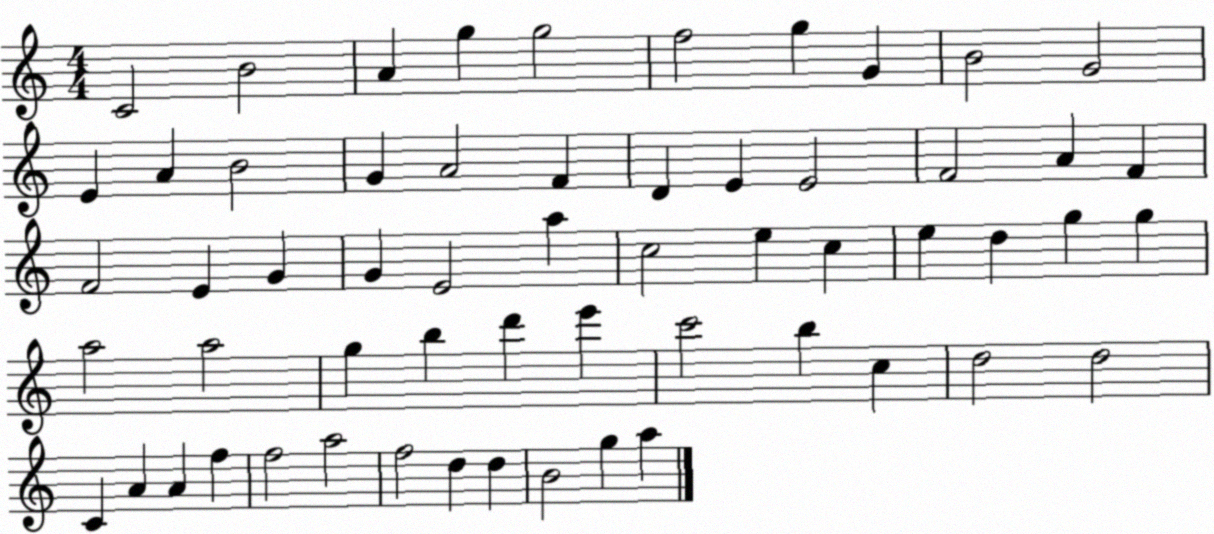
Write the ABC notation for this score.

X:1
T:
M:4/4
L:1/8
K:C
C4 B4 | A2 g2 g4 | f4 g2 G2 | B4 G4 |
E2 A2 B4 | G2 A4 F2 | D2 E2 E4 | F4 A2 F2 |
F4 E2 G2 | G2 E4 a2 | c4 e2 c2 | e2 d2 g2 g2 |
a4 a4 | g2 b2 d'2 e'2 | c'4 b2 c2 | d4 d4 |
C2 A2 A2 f2 | f4 a4 | f4 d2 d2 | B4 g2 a2 |]